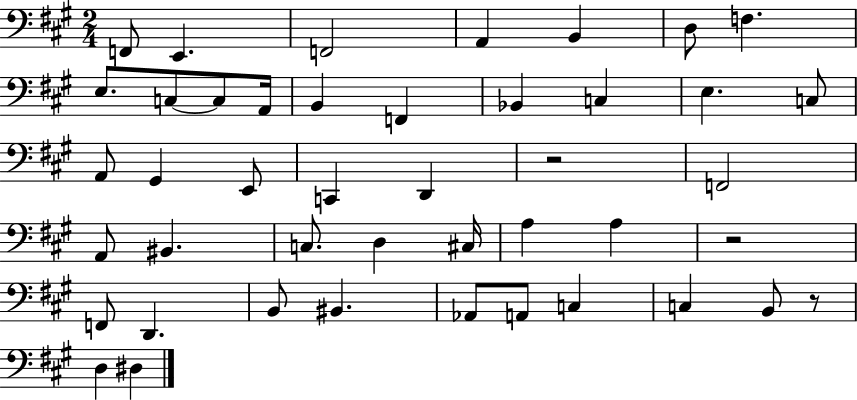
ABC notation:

X:1
T:
M:2/4
L:1/8
K:A clef=bass
=F,, E,,3 | =F,,4 | A,,2 B,,2 | D, =F,3 |
E,3/2 =C,- =C, A,,/2 | B,,2 =F,,2 | _B,,2 =C,2 | E,3 =C, |
A,, G,,2 E,, | =C,,2 D,,2 | z4 | =F,,4 |
A,, ^B,,3 | =C,3/2 D,2 ^C,/2 | A,2 A,2 | z4 |
=F,, D,,3 | B,, ^B,,3 | _A,, =A,, =C,2 | =C,2 B,, z |
D,2 ^D,2 |]